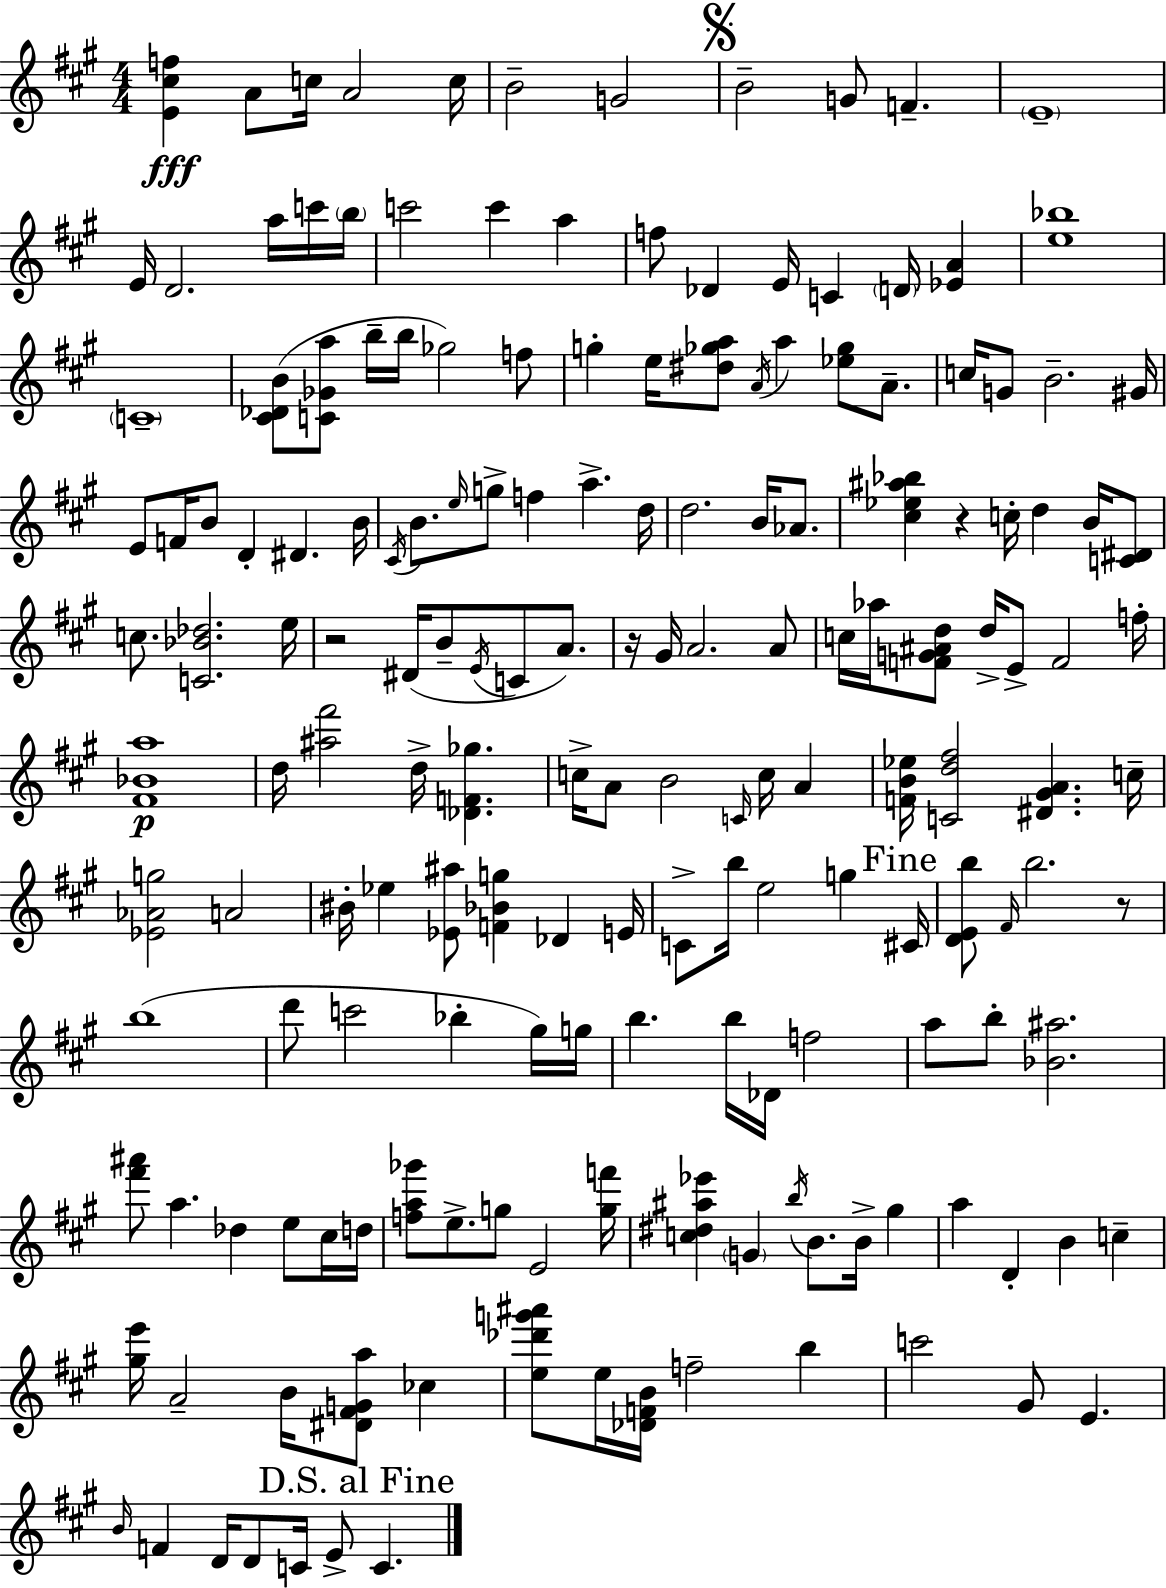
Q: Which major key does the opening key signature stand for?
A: A major